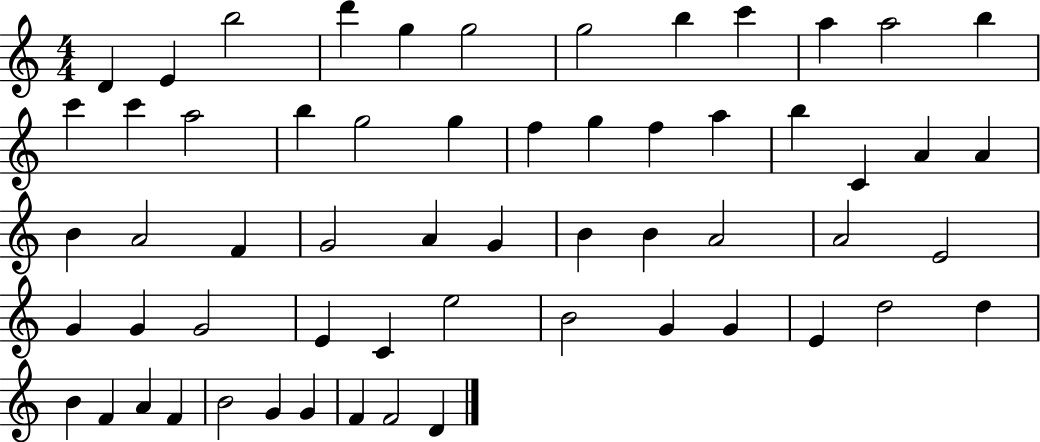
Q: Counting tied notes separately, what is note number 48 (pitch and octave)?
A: D5